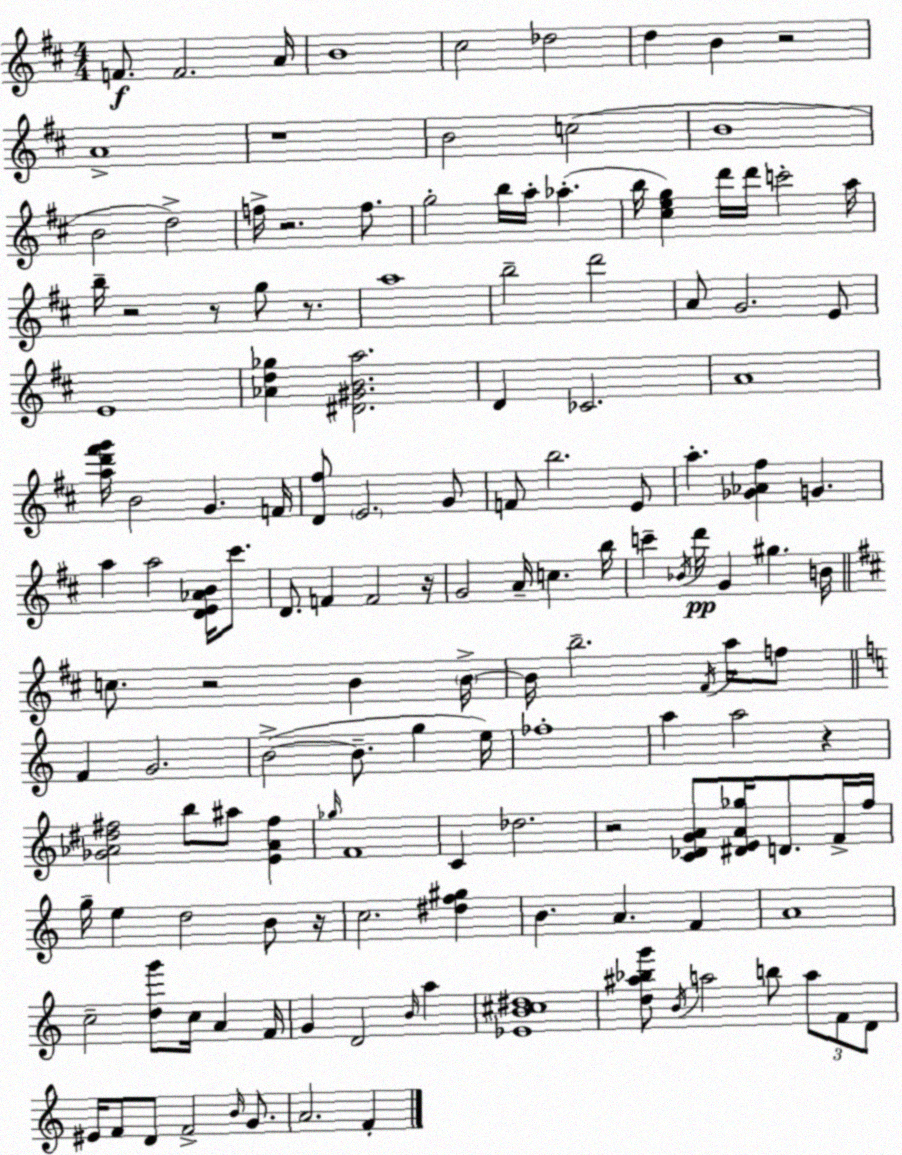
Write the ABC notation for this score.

X:1
T:
M:4/4
L:1/8
K:D
!f!=F3/2 =F6 A/2 | B8 | c4 _d4 | d2 B2 z4 |
!accent!A8 | z8 | B4 (=c4 | B8 |
B4 !accent!d4) | !accent!=f/2 z6 =f3/2 | .g4 b/2 .a/2 (._a3 | b/2 [ceg]2) d'/2 d'/2 .=c'4 a/2 |
!tenuto!b/2 z4 z g z3/2 | a8 | !tenuto!b4 d'4 | A G6 E |
E8 | [_Ad_g]2 [^D^GB=a]6 | D2 _C6 | A8 |
[ad'f'g']/2 B4 G3 =F/2 | [Df] E6 G | =F b6 E | .a3 [_G_Af]2 =G3 |
a2 a4 [DE_AB]/2 c'3/2 | D3/2 =F2 =F4 z/2 | G4 !tenuto!A/2 =c3 b/2 | !tenuto!=c'2 {/_B/2} !pp!d'/2 G2 ^g3 =B/2 ||
K:D
=c3/2 z4 B2 !accent!B/2- | B/2 !tenuto!b6 {/F/2} a/2 =f ||
K:C
F2 G6 | (!accent!B4- !tenuto!B3/2 g2 e/2) | ._f8 | a2 a4 z2 |
[_G_A^d^f]4 b ^a [E_A^f]2 | {_g/2} F8 | C2 _d6 | z4 [C_DGA] [^DEA_g]/2 =D3/2 !accent!F/2 f/2 |
!tenuto!g/2 e2 d4 B z/2 | c6 [^df^g]2 | B3 A3 F2 | A8 |
!tenuto!c4 [dg'] c/2 A2 F/2 | G2 D4 {B/2} a2 | [_EB^c^d]8 | [d^a_bg'] {/=B/2} =a4 =b (3=a F D |
^E/2 F D !accent!F4 {B/2} G3/2 | A6 .F2 |]